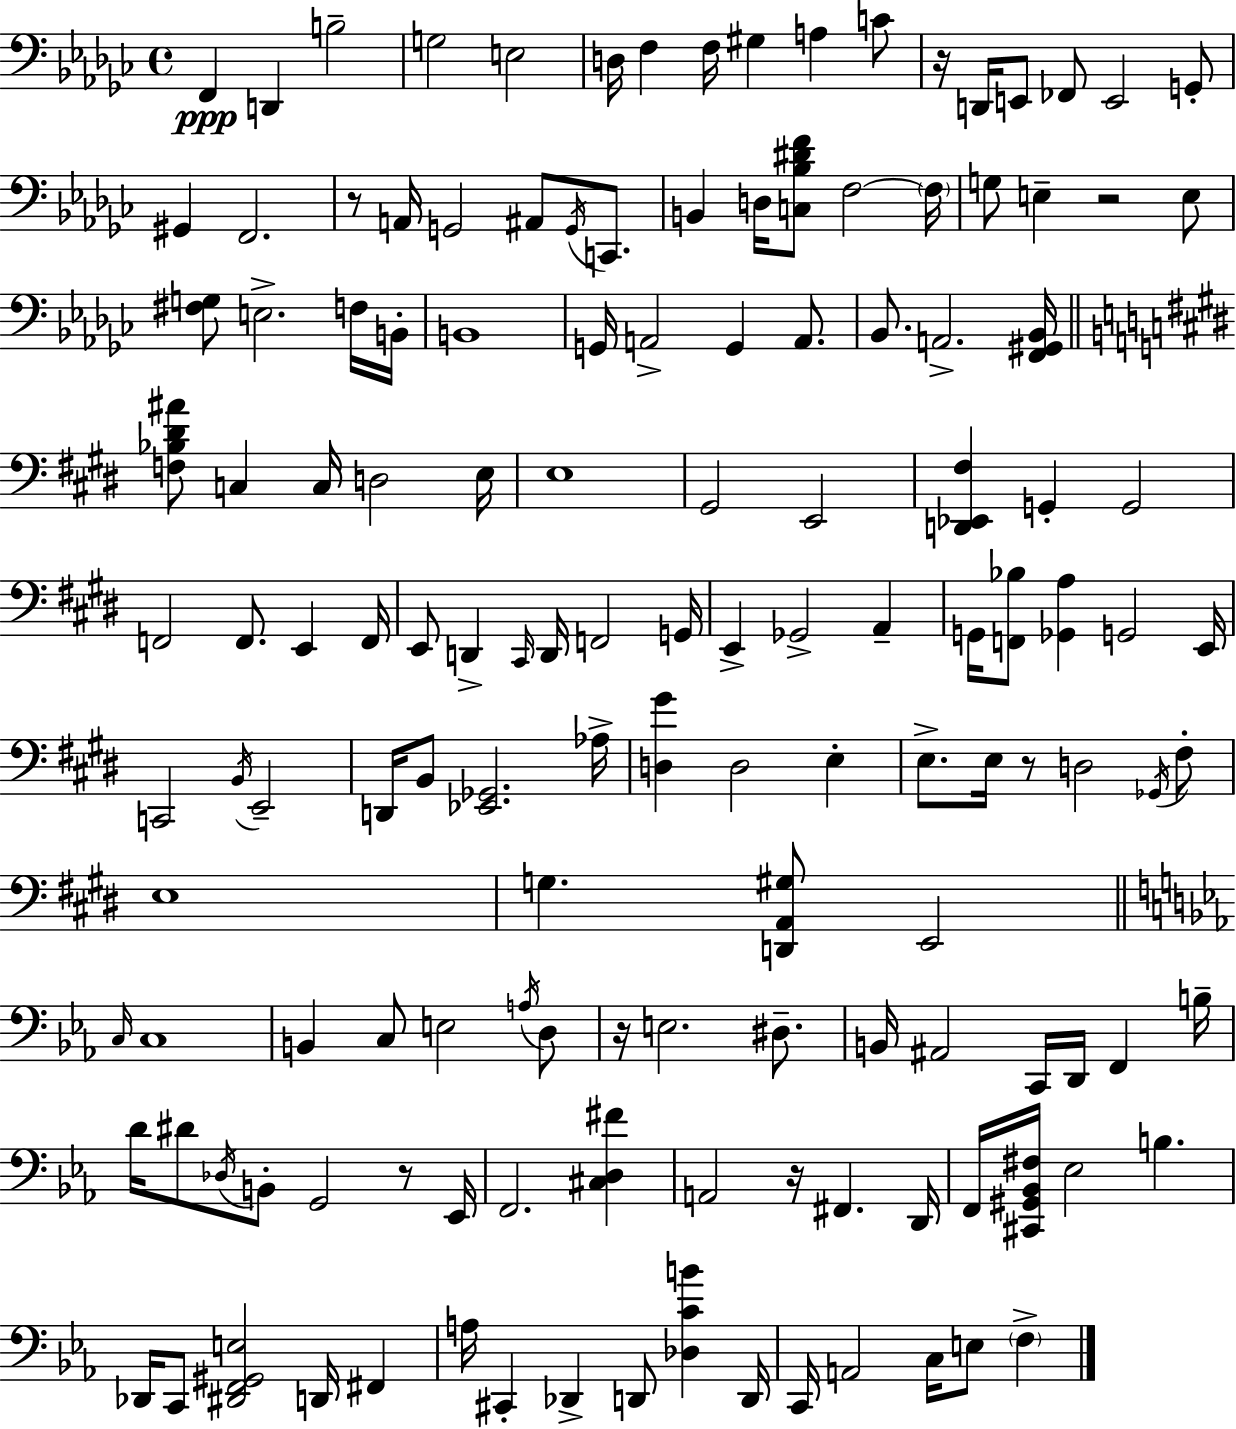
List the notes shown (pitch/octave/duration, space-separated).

F2/q D2/q B3/h G3/h E3/h D3/s F3/q F3/s G#3/q A3/q C4/e R/s D2/s E2/e Fb2/e E2/h G2/e G#2/q F2/h. R/e A2/s G2/h A#2/e {G2/s} C2/e. B2/q D3/s [C3,Bb3,D#4,F4]/e F3/h F3/s G3/e E3/q R/h E3/e [F#3,G3]/e E3/h. F3/s B2/s B2/w G2/s A2/h G2/q A2/e. Bb2/e. A2/h. [F2,G#2,Bb2]/s [F3,Bb3,D#4,A#4]/e C3/q C3/s D3/h E3/s E3/w G#2/h E2/h [D2,Eb2,F#3]/q G2/q G2/h F2/h F2/e. E2/q F2/s E2/e D2/q {C#2/s} D2/s F2/h G2/s E2/q Gb2/h A2/q G2/s [F2,Bb3]/e [Gb2,A3]/q G2/h E2/s C2/h {B2/s} E2/h D2/s B2/e [Eb2,Gb2]/h. Ab3/s [D3,G#4]/q D3/h E3/q E3/e. E3/s R/e D3/h {Gb2/s} F#3/e E3/w G3/q. [D2,A2,G#3]/e E2/h {C3/s} C3/w B2/q C3/e E3/h {A3/s} D3/e R/s E3/h. D#3/e. B2/s A#2/h C2/s D2/s F2/q B3/s D4/s D#4/e {Db3/s} B2/e G2/h R/e Eb2/s F2/h. [C#3,D3,F#4]/q A2/h R/s F#2/q. D2/s F2/s [C#2,G#2,Bb2,F#3]/s Eb3/h B3/q. Db2/s C2/e [D#2,F2,G#2,E3]/h D2/s F#2/q A3/s C#2/q Db2/q D2/e [Db3,C4,B4]/q D2/s C2/s A2/h C3/s E3/e F3/q